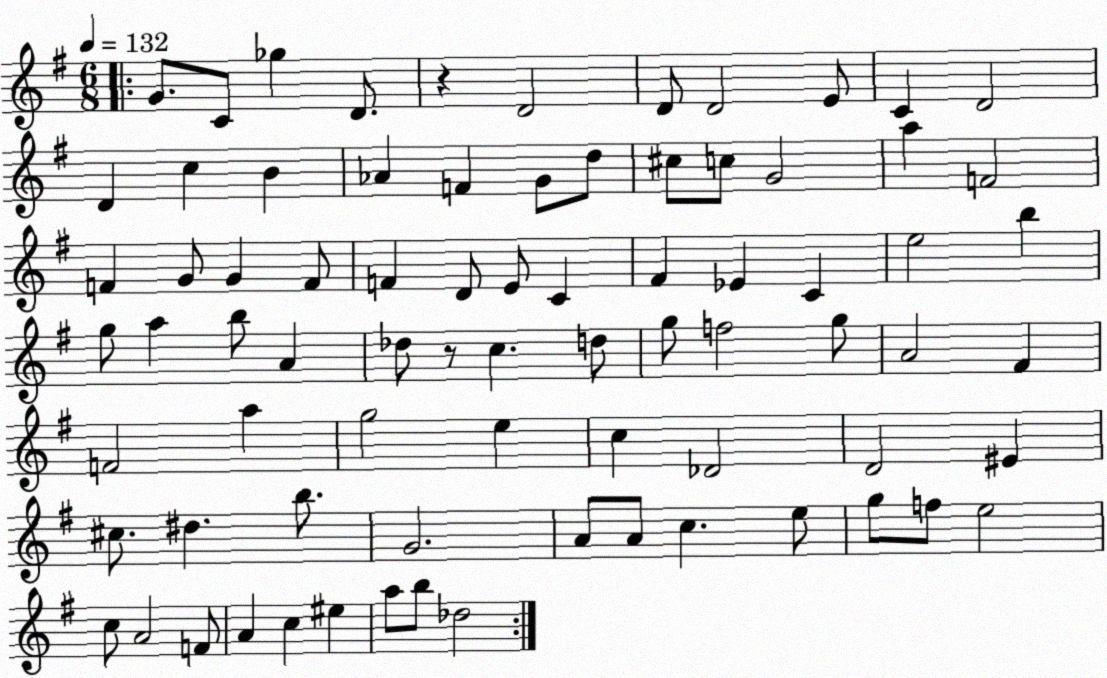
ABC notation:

X:1
T:
M:6/8
L:1/8
Q:1/4=132
K:G
|: G3/2 C _g2 D3/2 | z2 D4 | D D4 E | C2 D4 |
D2 c2 B2 | _A2 =F2 G d | ^c =c G4 | a2 =F4 |
=F2 G G2 =F | =F2 D E C2 | F2 _E2 C2 | e4 b2 |
g a2 b A2 | _d z c3 =d | g =f4 g | A4 F2 |
=F4 a2 | g4 e2 | c2 _D4 | D4 ^E2 |
^c3/2 ^d3 b3/2 | G6 | A A c3 e | g =f e4 |
c A4 =F | A2 c2 ^e2 | a b _d4 :|